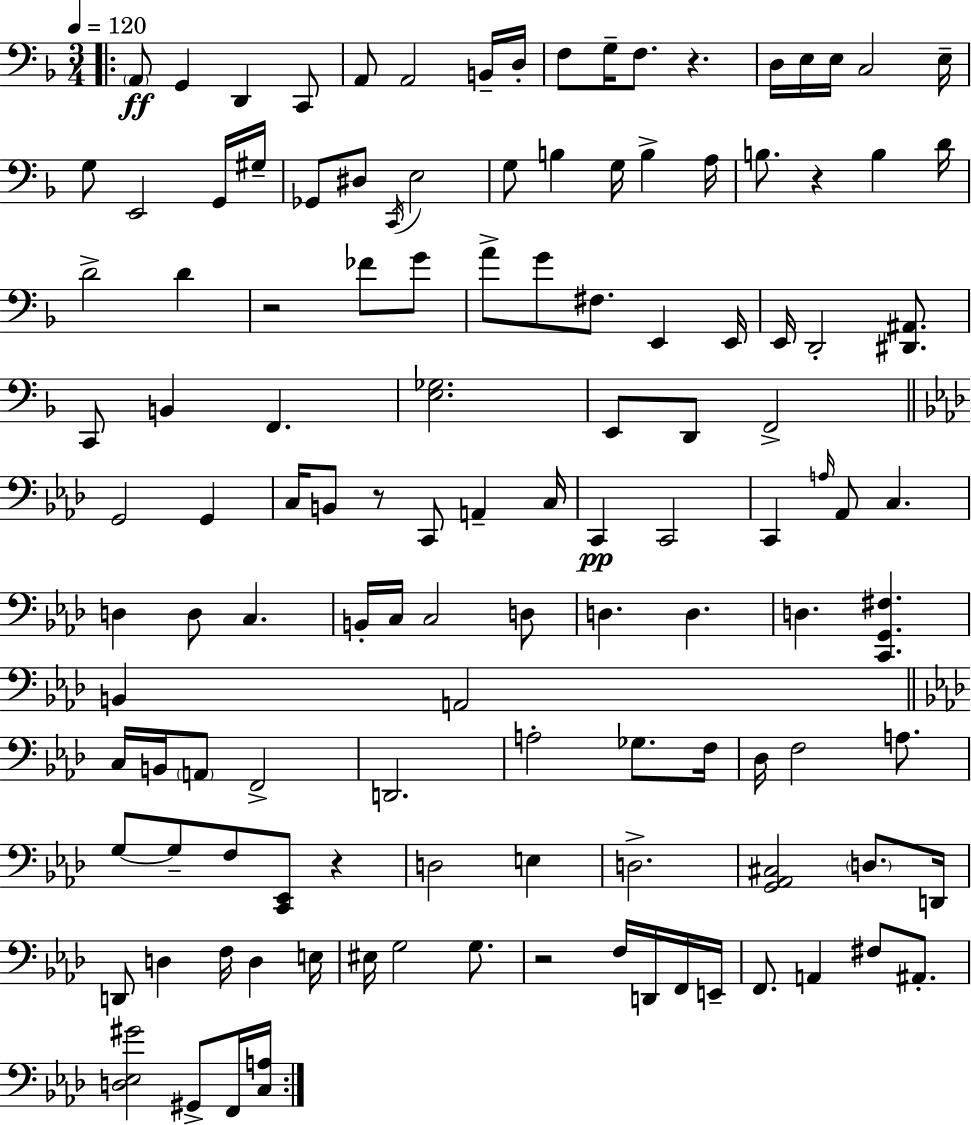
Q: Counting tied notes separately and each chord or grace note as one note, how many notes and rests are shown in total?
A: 124